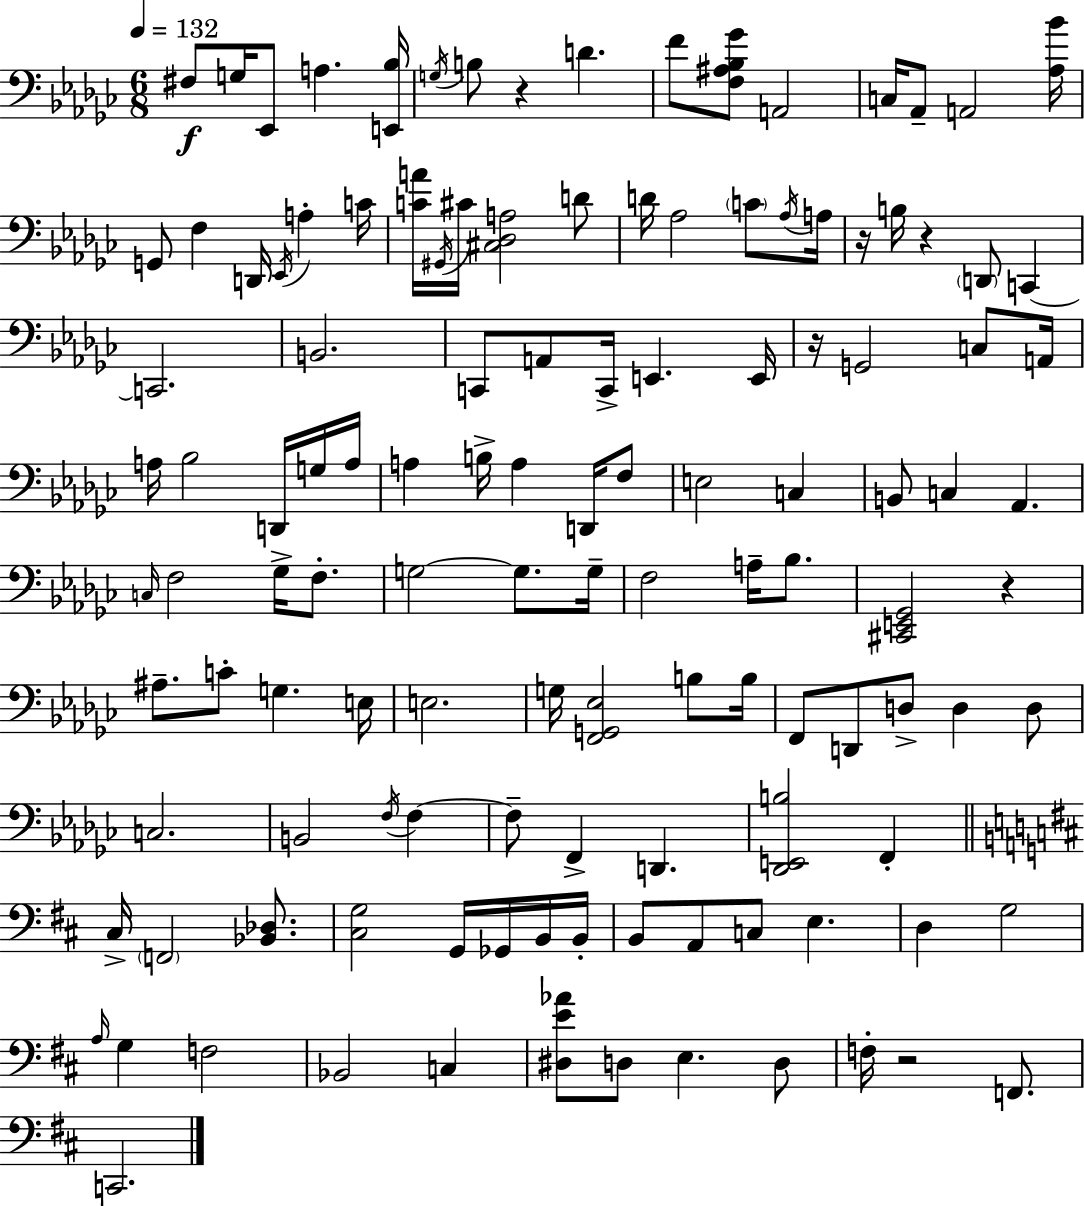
X:1
T:
M:6/8
L:1/8
Q:1/4=132
K:Ebm clef=bass
!f!^F, =G,/2 E,, =A,3 [=E,,B,]/2 | {/=G,/2} =B, z2 =D3 | F [F,^A,B,G] =A,,4 | =C,/2 !tenuto!A,, =A,,4 [_A,B]/2 |
=G,, F,2 =D,,/2 {/E,,/2} .=A,2 =C/2 | [=C=A]/2 {/^G,,/2} ^C/2 [^C,D,=A,]4 =D | =D/2 A,4 =C {/A,/2} =A,/2 | z/2 =B,/2 z2 =D,, =C,,2- |
=C,,6 | =B,,6 | =C,, =A,, !accent!=C,,/2 =E,,3 =E,,/2 | z/2 =G,,4 =C, =A,,/2 |
=A,/2 B,4 =D,,/2 =G,/2 =A,/2 | =A,2 !accent!=B,/2 =A,2 =D,,/2 F, | =E,4 =C,2 | =B,, =C,2 A,,3 |
{=C,/2} F,4 !accent!G,/2 .F,3/2 | =G,4- =G,3/2 !tenuto!=G,/2 | F,4 !tenuto!=A,/2 B,3/2 | [^C,,=E,,G,,]4 z2 |
!tenuto!^A,3/2 .=C =G,3 =E,/2 | =E,6 | =G,/2 [F,,=G,,E,]4 =B, =B,/2 | F,, =D,, !accent!=D, =D,2 =D, |
=C,6 | =B,,4 {/F,/2} F,2- | !tenuto!F, !accent!F,,2 =D,,3 | [D,,=E,,=B,]4 .F,,2 ||
K:Bm clef=bass
!accent!C,/2 =F,,4 [_B,,_D,]3/2 | [C,G,]4 G,,/2 _G,,/2 B,,/2 .B,,/2 | B,, A,, =C, E,3 | D,2 G,4 |
{A,/2} G,2 =F,4 | _B,,4 =C,2 | [^D,E_A] =D, E,3 =D, | .=F,/2 z4 =F,,3/2 |
=C,,6 |]